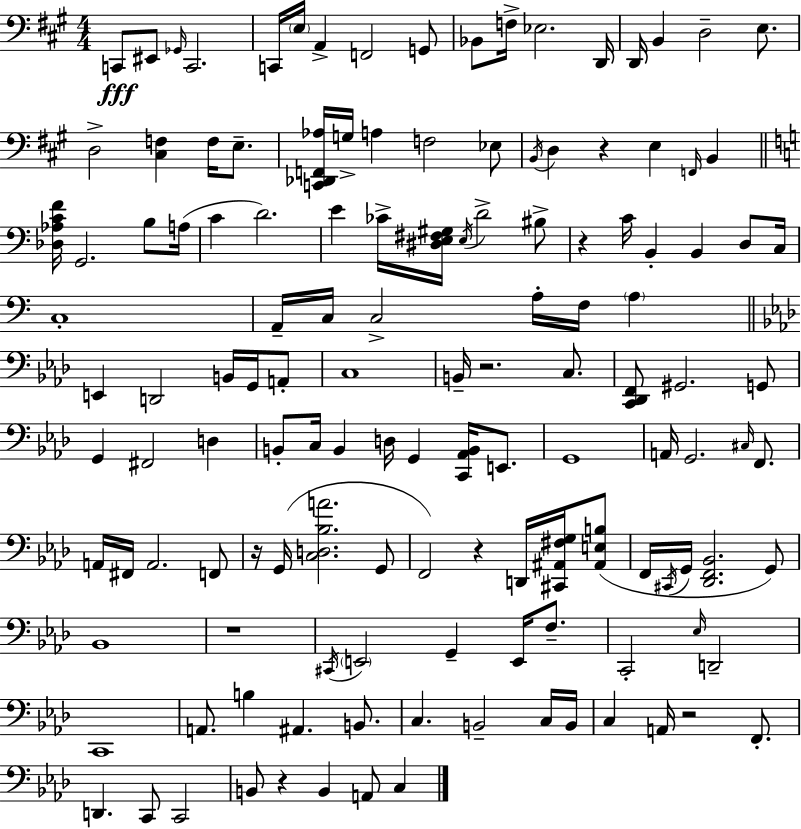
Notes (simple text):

C2/e E#2/e {Gb2/s} C2/h. C2/s E3/s A2/q F2/h G2/e Bb2/e F3/s Eb3/h. D2/s D2/s B2/q D3/h E3/e. D3/h [C#3,F3]/q F3/s E3/e. [C2,Db2,F2,Ab3]/s G3/s A3/q F3/h Eb3/e {B2/s} D3/q R/q E3/q {F2/s} B2/q [Db3,Ab3,C4,F4]/s G2/h. B3/e A3/s C4/q D4/h. E4/q Cb4/s [D#3,E3,F#3,G#3]/s {E3/s} D4/h B#3/e R/q C4/s B2/q B2/q D3/e C3/s C3/w A2/s C3/s C3/h A3/s F3/s A3/q E2/q D2/h B2/s G2/s A2/e C3/w B2/s R/h. C3/e. [C2,Db2,F2]/e G#2/h. G2/e G2/q F#2/h D3/q B2/e C3/s B2/q D3/s G2/q [C2,Ab2,B2]/s E2/e. G2/w A2/s G2/h. {C#3/s} F2/e. A2/s F#2/s A2/h. F2/e R/s G2/s [C3,D3,Bb3,A4]/h. G2/e F2/h R/q D2/s [C#2,A#2,F#3,G3]/s [A#2,E3,B3]/e F2/s {C#2/s} G2/s [Db2,F2,Bb2]/h. G2/e Bb2/w R/w {C#2/s} E2/h G2/q E2/s F3/e. C2/h {Eb3/s} D2/h C2/w A2/e. B3/q A#2/q. B2/e. C3/q. B2/h C3/s B2/s C3/q A2/s R/h F2/e. D2/q. C2/e C2/h B2/e R/q B2/q A2/e C3/q